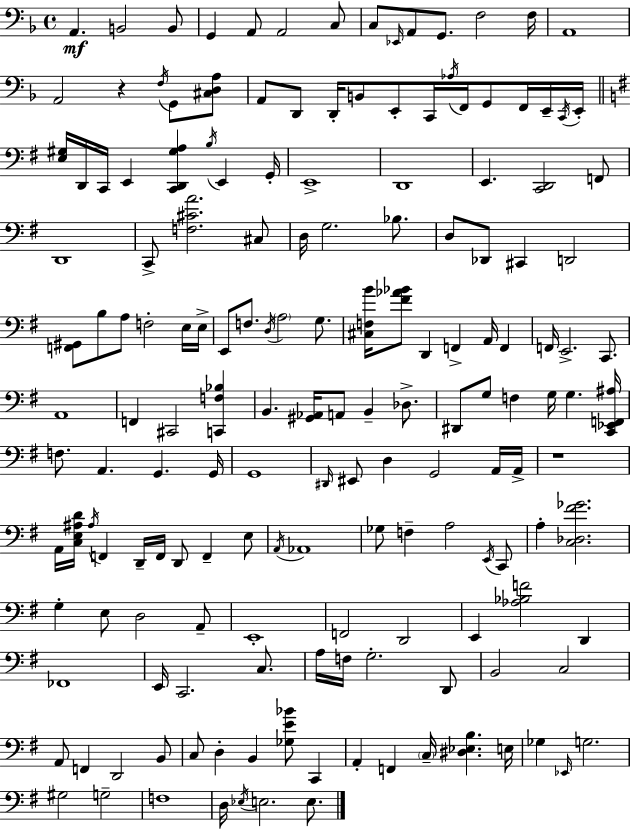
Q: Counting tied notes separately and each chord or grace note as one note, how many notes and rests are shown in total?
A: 165